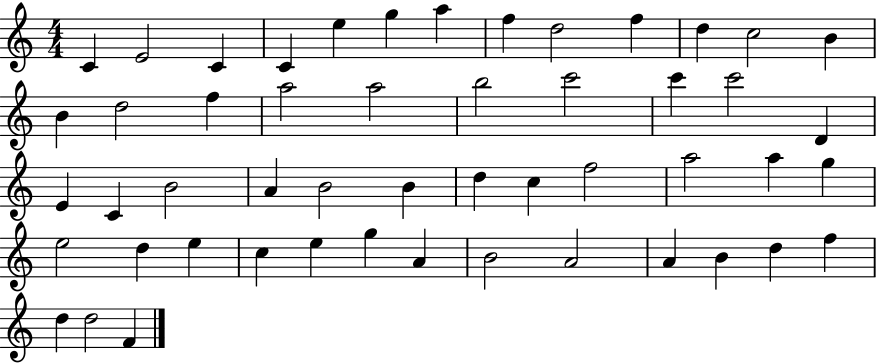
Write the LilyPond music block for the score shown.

{
  \clef treble
  \numericTimeSignature
  \time 4/4
  \key c \major
  c'4 e'2 c'4 | c'4 e''4 g''4 a''4 | f''4 d''2 f''4 | d''4 c''2 b'4 | \break b'4 d''2 f''4 | a''2 a''2 | b''2 c'''2 | c'''4 c'''2 d'4 | \break e'4 c'4 b'2 | a'4 b'2 b'4 | d''4 c''4 f''2 | a''2 a''4 g''4 | \break e''2 d''4 e''4 | c''4 e''4 g''4 a'4 | b'2 a'2 | a'4 b'4 d''4 f''4 | \break d''4 d''2 f'4 | \bar "|."
}